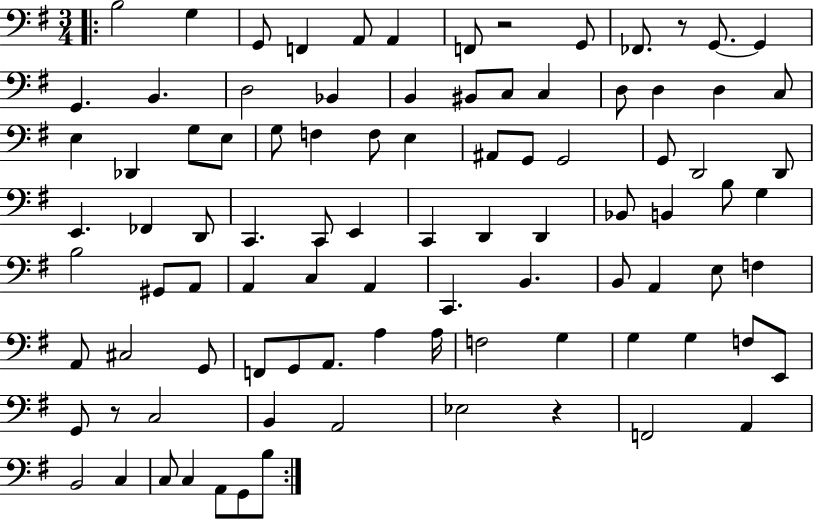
B3/h G3/q G2/e F2/q A2/e A2/q F2/e R/h G2/e Fb2/e. R/e G2/e. G2/q G2/q. B2/q. D3/h Bb2/q B2/q B#2/e C3/e C3/q D3/e D3/q D3/q C3/e E3/q Db2/q G3/e E3/e G3/e F3/q F3/e E3/q A#2/e G2/e G2/h G2/e D2/h D2/e E2/q. Fb2/q D2/e C2/q. C2/e E2/q C2/q D2/q D2/q Bb2/e B2/q B3/e G3/q B3/h G#2/e A2/e A2/q C3/q A2/q C2/q. B2/q. B2/e A2/q E3/e F3/q A2/e C#3/h G2/e F2/e G2/e A2/e. A3/q A3/s F3/h G3/q G3/q G3/q F3/e E2/e G2/e R/e C3/h B2/q A2/h Eb3/h R/q F2/h A2/q B2/h C3/q C3/e C3/q A2/e G2/e B3/e